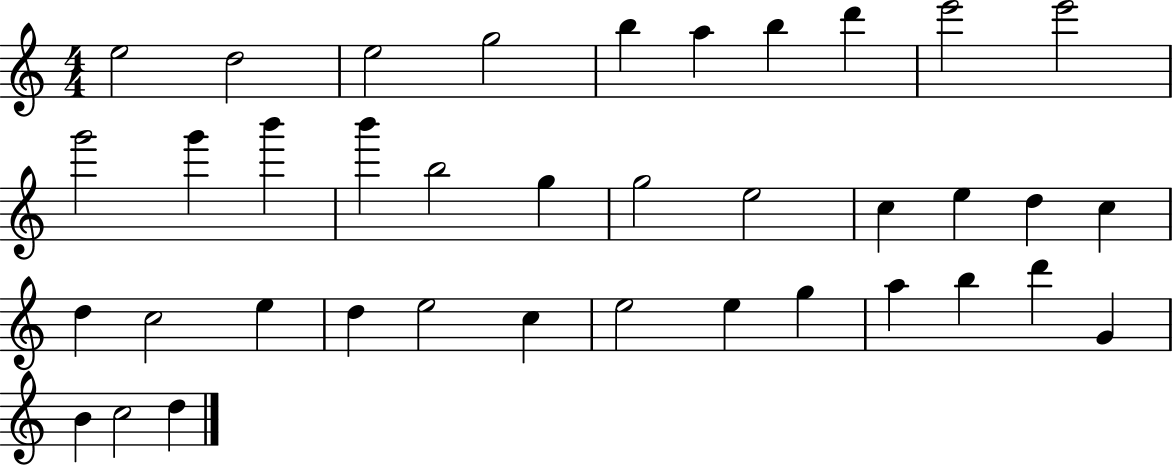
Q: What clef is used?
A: treble